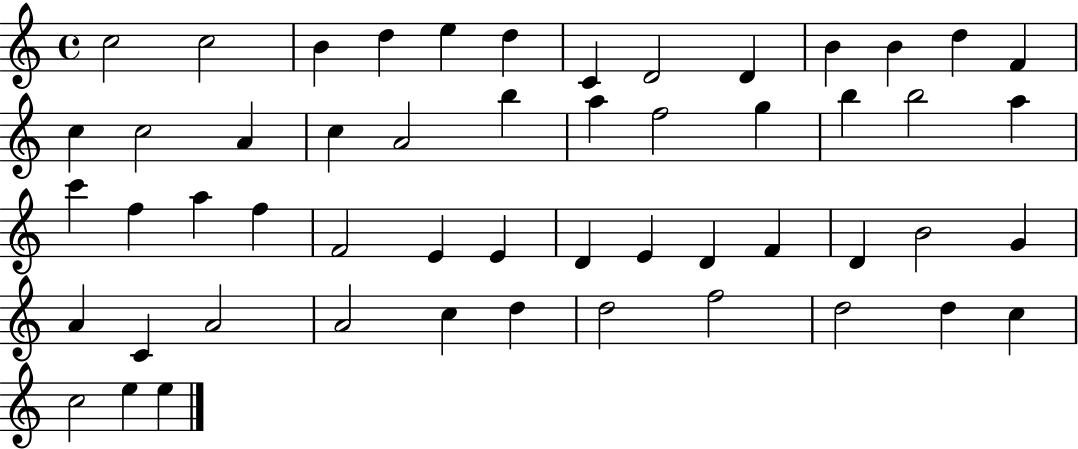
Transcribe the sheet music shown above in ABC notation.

X:1
T:
M:C
L:1/8
K:C
c4 c4 | B2 d2 e2 d2 | C2 D4 D2 | B2 B2 d2 F2 |
c2 c4 A2 | c2 A4 b2 | a2 f4 g2 | b2 b4 a2 |
c'2 f2 a2 f2 | F4 E2 E2 | D2 E2 D2 F2 | D2 B4 G2 |
A2 C2 A4 | A4 c2 d2 | d4 f4 | d4 d2 c2 |
c4 e2 e2 |]